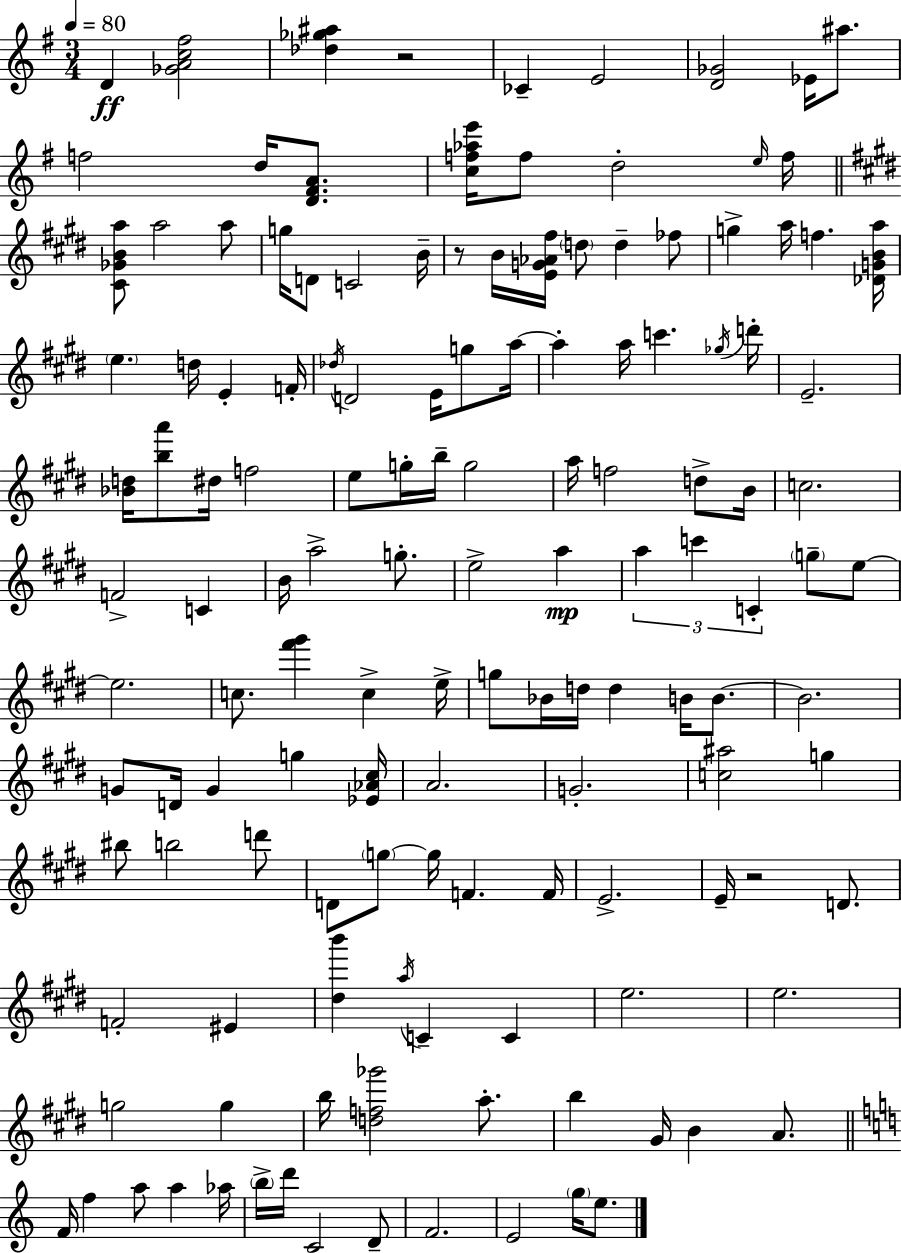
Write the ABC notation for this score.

X:1
T:
M:3/4
L:1/8
Q:1/4=80
K:G
!ff!D2 [_GAcf]4 | [_d_g^a]2 z4 | !tenuto!_C2 E4 | [D_G]4 _E/2 ^a3/2 |
=f4 d/2 [D^FA]3/2 | [c=f_ae']/2 =f .d4 {e/2} =f/2 ||
K:E
[C_GBa] a4 a | =g/2 =D =C4 !tenuto!B/2 | z B/2 [E=G_Af]/2 =d !tenuto!=d2 _f | !accent!=g2 a/2 =f3 [_D=GBa]/2 |
e3 =d/2 .E2 .=F/2 | {/_d/2} =D4 E/2 =g a/2- | .a2 a/2 =c'3 {/_g/2} .=d'/2 | !tenuto!E6 |
[_B=d]/2 [=ba'] ^d/2 =f4 | e .=g/2 !tenuto!b/2 =g4 | a/2 =f4 !accent!=d B/2 | =c6 |
!accent!=F4 =C2 | B/2 !accent!a4 .=g3/2 | !accent!e4 !mp!a2 | (3a2 =c'2 .=C2 !tenuto!=g e- |
e6 | =c3/2 [f'g']2 !accent!=c2 !accent!e/2 | =g _B/2 =d/2 =d2 =B/2 =B3/2- | B6 |
=G =D/2 =G2 =g2 [_E_Ac]/2 | A6 | .=G6 | [=c^a]4 =g2 |
^b =b4 =d' | =D =g- =g/2 =F3 =F/2 | !accent!E6 | !tenuto!E/2 z4 =D3/2 |
.=F4 ^E2 | [db']2 {/a/2} !tenuto!=C2 =C2 | e6 | e6 |
=g4 =g2 | b/2 [=d=f_g']4 .a3/2 | b2 G/2 B2 A3/2 ||
K:C
F/2 f2 a a2 _a/2 | !accent!b/2 d'/2 C4 !tenuto!D | F6 | E4 g/2 e3/2 |]